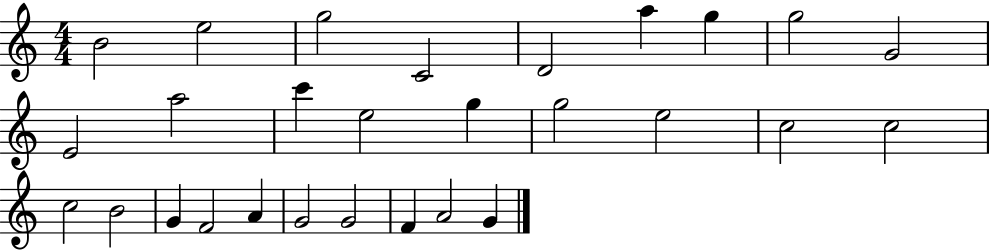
X:1
T:
M:4/4
L:1/8
K:C
B4 e4 | g4 C4 | D4 a2 g2 | g4 G4 |
E4 a4 | c'2 e4 g2 | g4 e4 | c4 c4 |
c4 B4 | G2 F4 A2 | G4 G4 | F2 A4 G2 |]